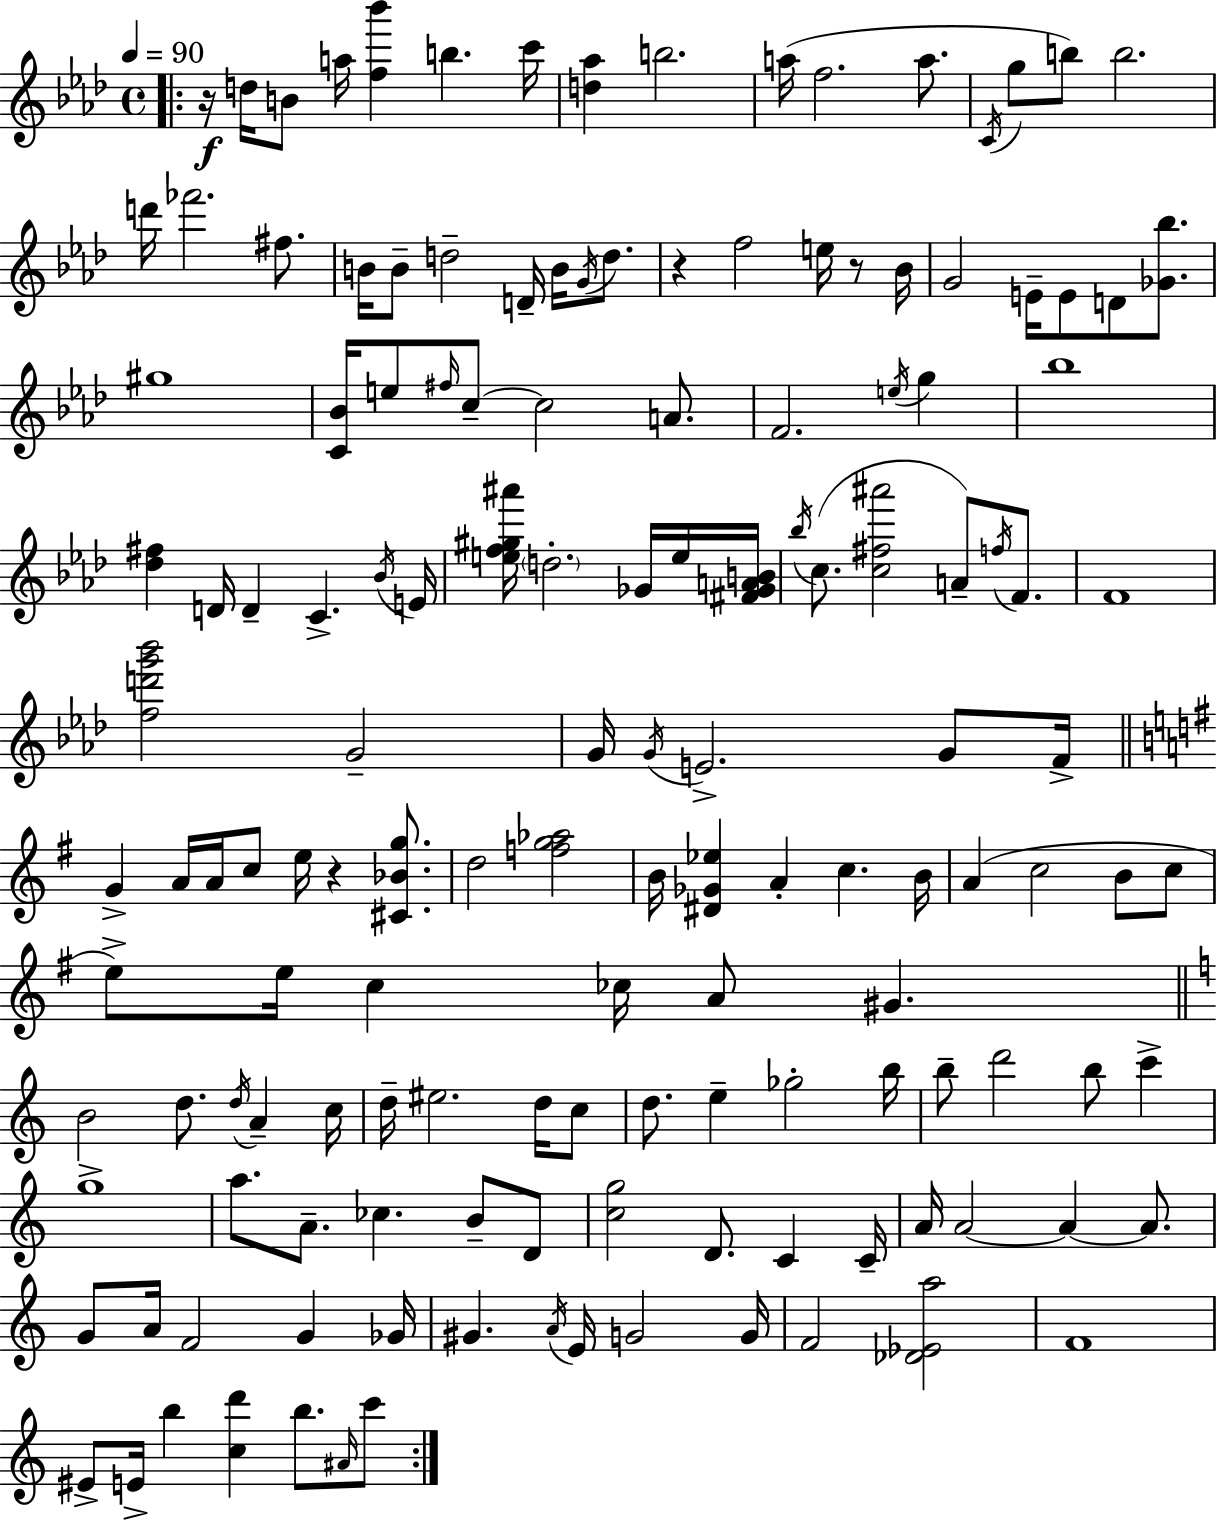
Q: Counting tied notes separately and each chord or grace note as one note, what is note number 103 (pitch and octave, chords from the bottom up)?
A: E5